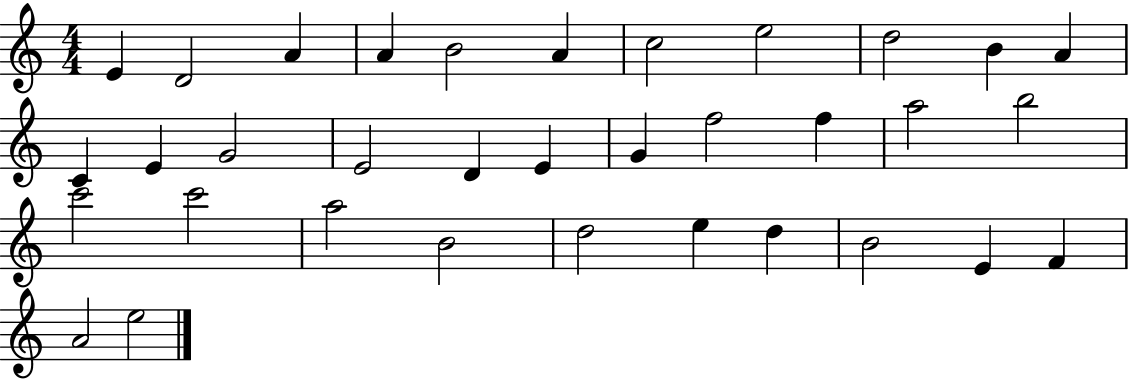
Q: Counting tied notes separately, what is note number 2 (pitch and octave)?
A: D4